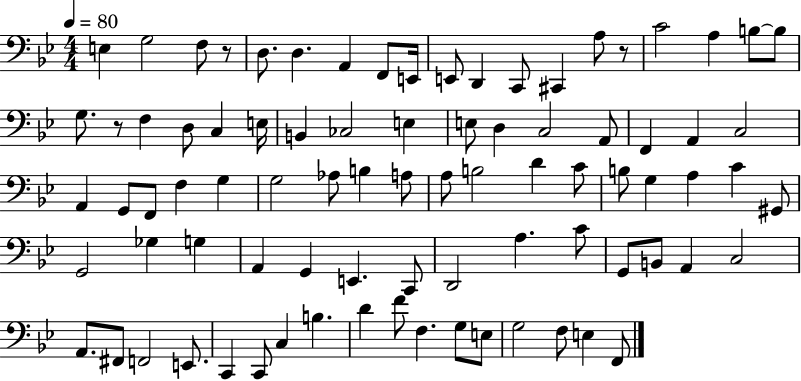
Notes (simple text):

E3/q G3/h F3/e R/e D3/e. D3/q. A2/q F2/e E2/s E2/e D2/q C2/e C#2/q A3/e R/e C4/h A3/q B3/e B3/e G3/e. R/e F3/q D3/e C3/q E3/s B2/q Cb3/h E3/q E3/e D3/q C3/h A2/e F2/q A2/q C3/h A2/q G2/e F2/e F3/q G3/q G3/h Ab3/e B3/q A3/e A3/e B3/h D4/q C4/e B3/e G3/q A3/q C4/q G#2/e G2/h Gb3/q G3/q A2/q G2/q E2/q. C2/e D2/h A3/q. C4/e G2/e B2/e A2/q C3/h A2/e. F#2/e F2/h E2/e. C2/q C2/e C3/q B3/q. D4/q F4/e F3/q. G3/e E3/e G3/h F3/e E3/q F2/e